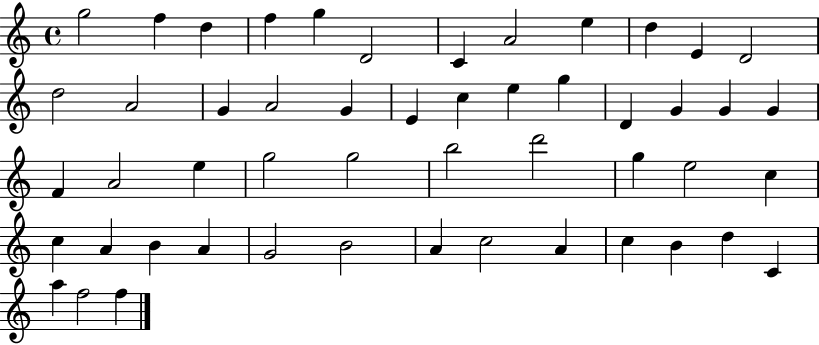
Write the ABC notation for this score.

X:1
T:
M:C
L:1/8
K:C
g4 f2 d2 | f2 g2 D4 | C2 A4 e2 | d2 E2 D4 |
d4 A4 | G2 A4 G2 | E2 c2 e2 g2 | D2 G2 G2 G2 |
F2 A4 e2 | g4 g4 | b4 d'4 | g2 e4 c2 |
c2 A2 B2 A2 | G4 B4 | A2 c4 A2 | c2 B2 d2 C2 |
a2 f4 f2 |]